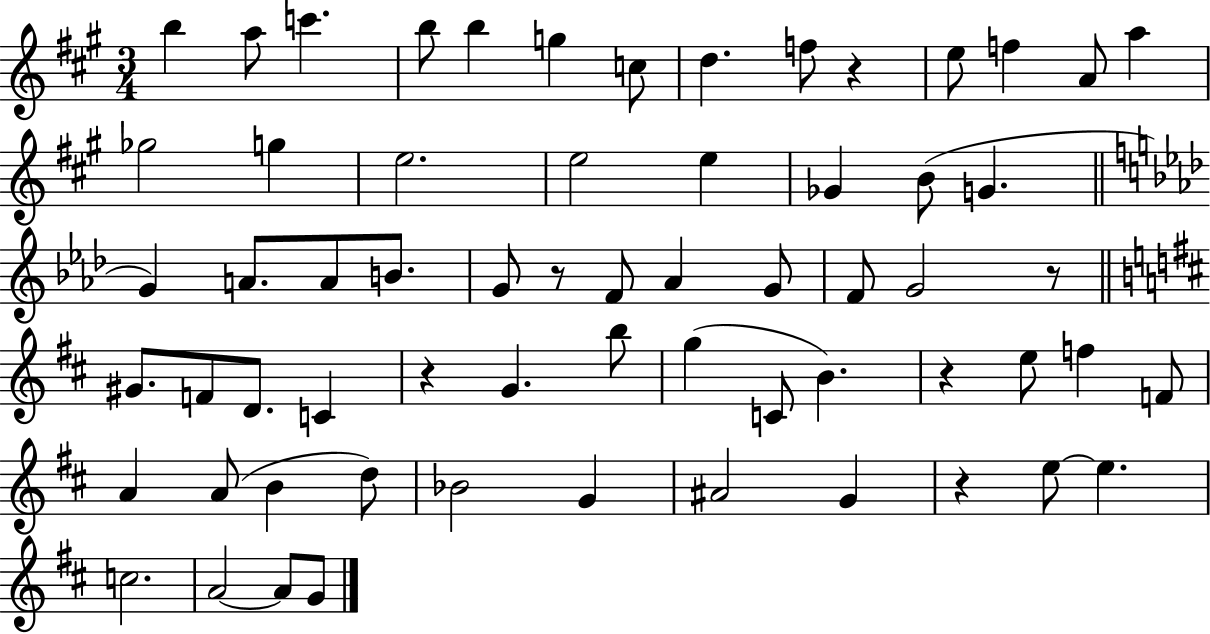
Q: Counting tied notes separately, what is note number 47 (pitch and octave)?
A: D5